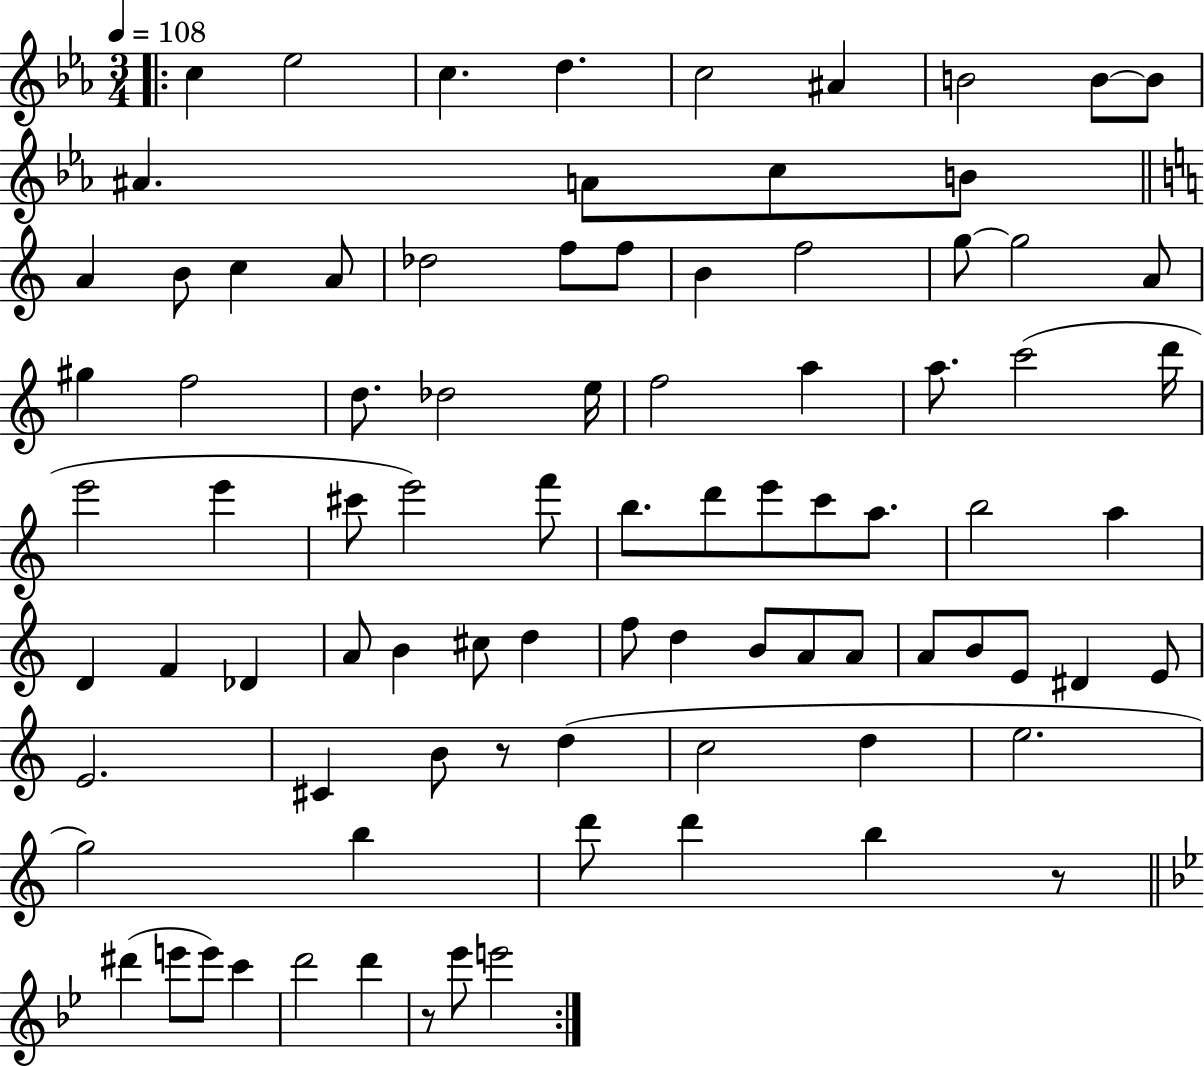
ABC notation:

X:1
T:
M:3/4
L:1/8
Q:1/4=108
K:Eb
|: c2 e4 | c3 d3 | c4 ^A2 | =B4 =B- =B |
^A3 =A c =B ||
K:C
A2 B c2 A | _d4 f f | B2 f4 | g- g4 A |
^g2 f4 | d3/2 _d4 e/2 | f4 a2 | a3/2 (c'4 d'/2 |
e'4 e'2 | ^c' e'4) f' | b3/2 d' e' c' a3/2 | b4 a2 |
D2 F2 _D2 | A B2 ^c d2 | f d2 B A A | A B E ^D2 E |
E6 | ^C2 B z (d2 | c4 d2 | e6 |
g4) b2 | d' d'2 b2 z ||
K:Bb
(^d'2 =e' =e') c'2 | d'4 d'2 | z e' =e'4 :|